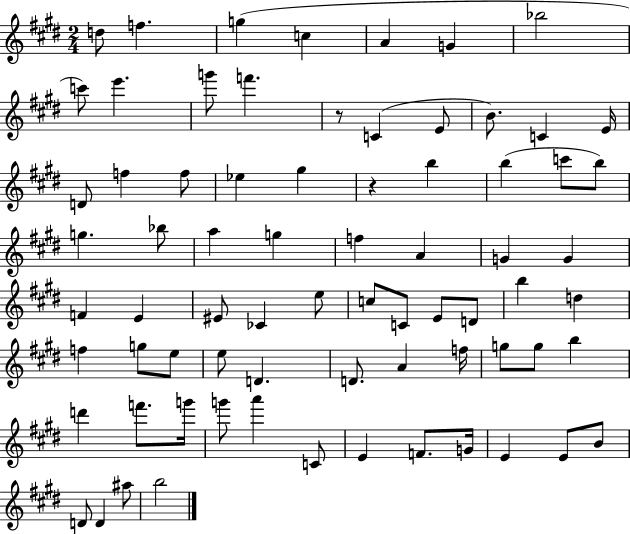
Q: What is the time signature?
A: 2/4